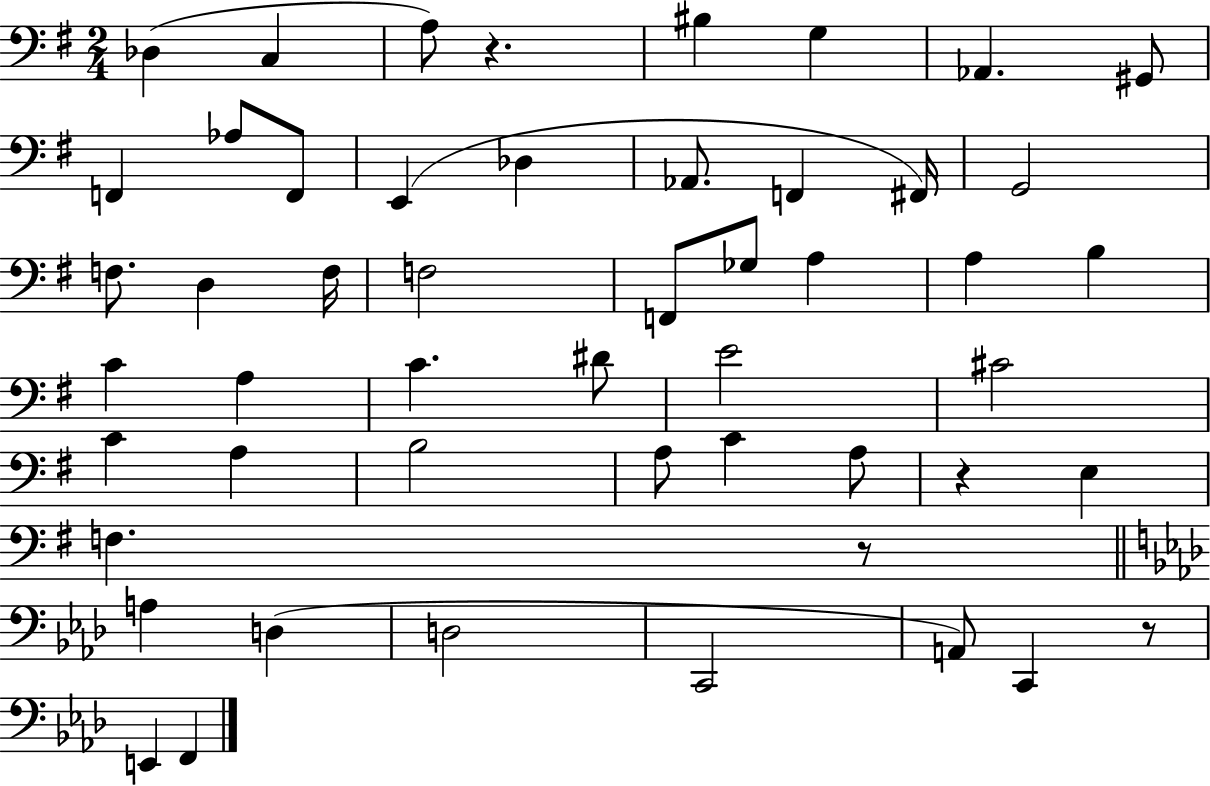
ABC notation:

X:1
T:
M:2/4
L:1/8
K:G clef=bass
(_D,2 C,2 | A,) z3 | ^B,2 G,2 | _A,,3 ^G,, |
=F,,2 _A, =F,, | (E,,2 _D,2 | _A,,3/2 =F,,2 ^F,,/2) | G,,4 |
=F,3/2 D,2 =F,/2 | =F,4 | =F,, _G, A,2 | A,2 B,2 |
C2 A,2 | C3 ^D | E4 | ^C4 |
C2 A,2 | B,4 | A, C2 A, | z2 E,2 |
=F,3 z ||
K:Fm clef=bass
=A,2 (=D,2 | =D,4 | C,,4 | =A,,) C,,2 z |
=E,,2 F,,2 |]